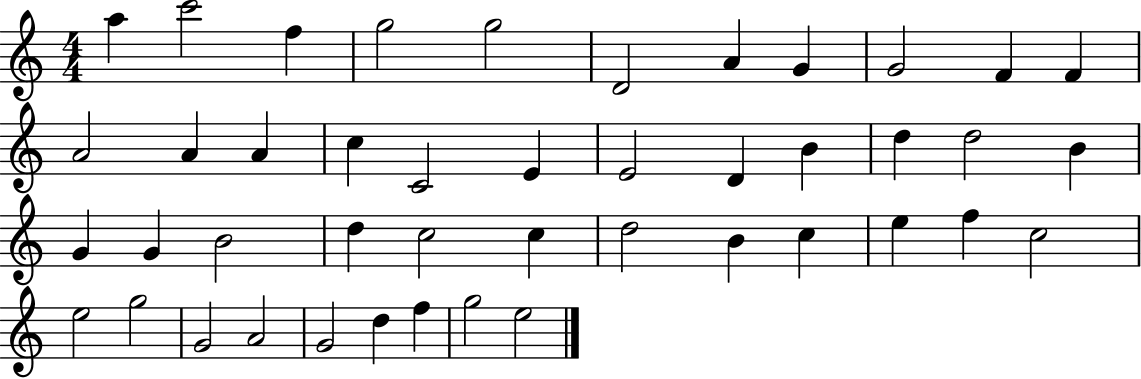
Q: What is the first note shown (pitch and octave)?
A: A5